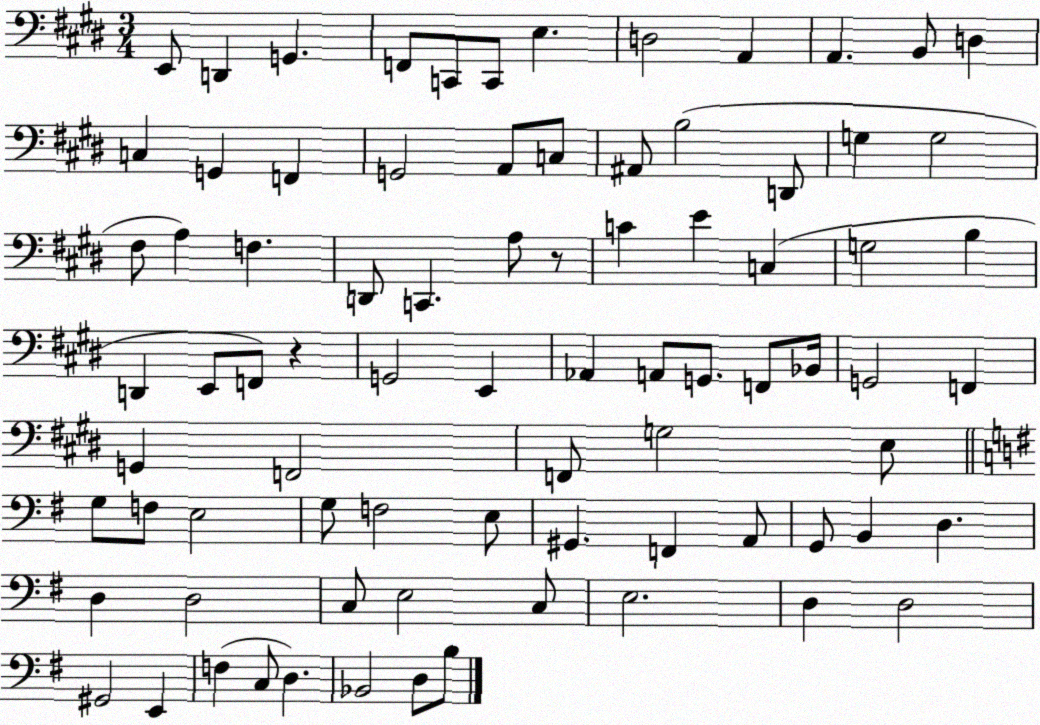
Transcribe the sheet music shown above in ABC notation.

X:1
T:
M:3/4
L:1/8
K:E clef=bass
E,, =D,,2 =G,,3 | =F,, =C,, =C,, E,3 | =D,4 A,,2 | A,,3 B,, =D,2 |
=C,2 =G,,2 =F,,2 | =G,,4 A,, =C, | ^A,, (B,4 =D,, | =G,2 =G,4 |
F, A,2) =F,3 | =D,, =C,,3 A, z | =C2 E2 (=C,2 | =G,4 B,2 |
=D,,2 E,, =F,,) z2 | =G,,4 E,,2 | _A,,2 =A,, =G,,3/2 =F,, _B,,/2 | =G,,4 =F,,2 |
=G,,2 =F,,4 | =F,, =G,4 E, ||
K:G clef=bass
G, =F, E,4 | G, =F,4 E, | ^G,,3 =F,,2 A,, | G,, B,,2 D,3 |
D,2 D,4 | C, E,4 C, | E,6 | D,2 D,4 |
^G,,4 E,,2 | (=F,2 C, D,3) | _B,,4 D, =B, |]